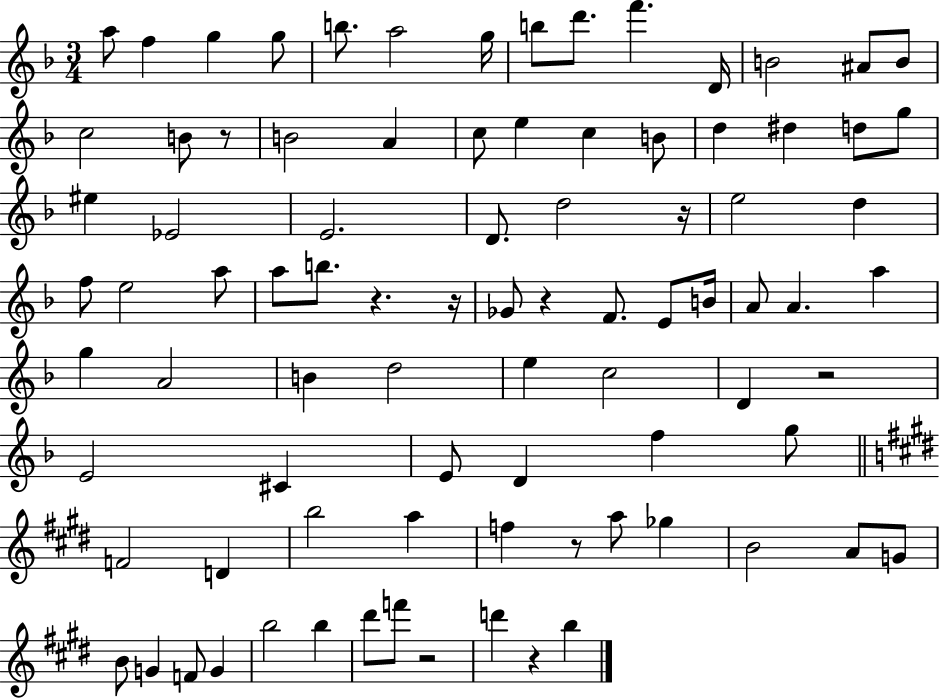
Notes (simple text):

A5/e F5/q G5/q G5/e B5/e. A5/h G5/s B5/e D6/e. F6/q. D4/s B4/h A#4/e B4/e C5/h B4/e R/e B4/h A4/q C5/e E5/q C5/q B4/e D5/q D#5/q D5/e G5/e E#5/q Eb4/h E4/h. D4/e. D5/h R/s E5/h D5/q F5/e E5/h A5/e A5/e B5/e. R/q. R/s Gb4/e R/q F4/e. E4/e B4/s A4/e A4/q. A5/q G5/q A4/h B4/q D5/h E5/q C5/h D4/q R/h E4/h C#4/q E4/e D4/q F5/q G5/e F4/h D4/q B5/h A5/q F5/q R/e A5/e Gb5/q B4/h A4/e G4/e B4/e G4/q F4/e G4/q B5/h B5/q D#6/e F6/e R/h D6/q R/q B5/q